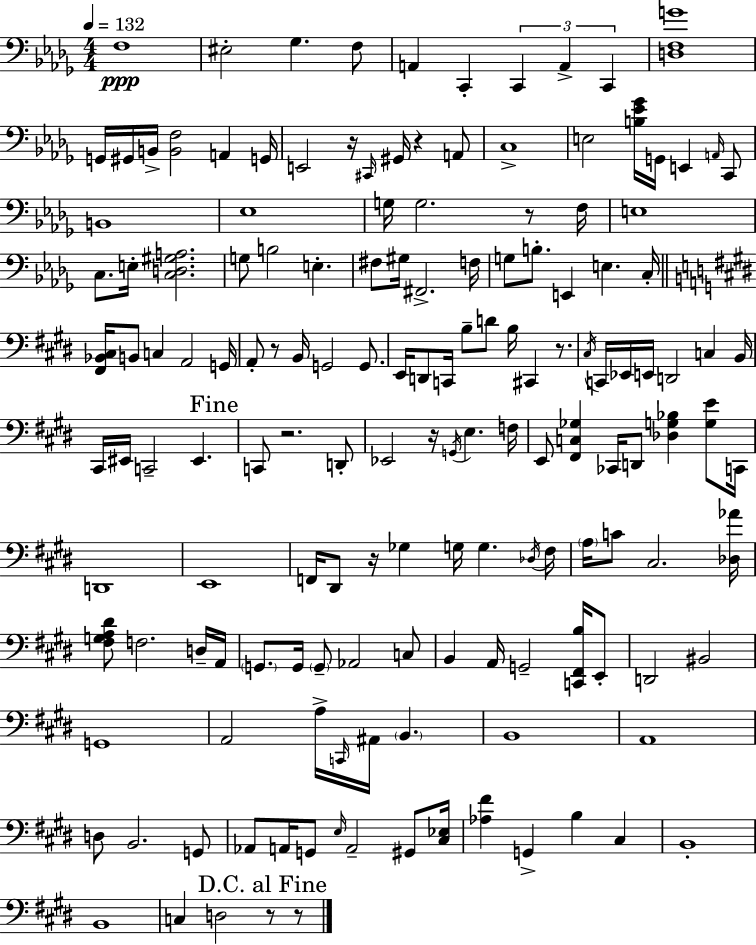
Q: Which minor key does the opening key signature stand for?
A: Bb minor